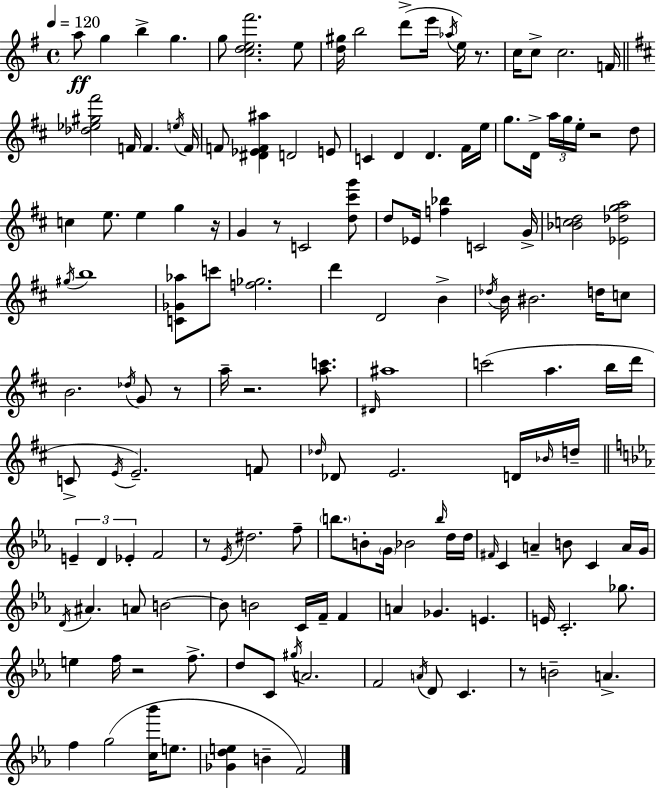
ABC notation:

X:1
T:
M:C
L:1/8
Q:1/4=120
K:G
!ff!a g2 !accent!b2 g3 | g [cdef']6 e | [d^g]/2 b4 (!accent!d' e'/2 {/_a/2} e/2) z3/2 | c/2 !accent!c c6 =F/2 ||
K:Bm
[_d_e^gf']4 =F/2 =F3 {/=e/2} =F/2 | =F [^D_E=F^a]2 =D4 =E | =C2 D2 D3 F/2 e/2 | g3/2 !accent!D/2 (3a/2 g/2 .e/2 z4 d |
=c2 e3/2 e2 g2 z/2 | G2 z =C4 [d^c'g'] | d _E/2 [=f_b]2 =C4 !accent!G/2 | [_B=cd]4 [_E_dga]4 |
{/^g/2} b8 | [=C_G_a] =c' [=f_g]6 | d'2 D4 !accent!B2 | {/_d/2} B/2 ^B6 =d/2 =c |
B6 {/_d/2} G z | !tenuto!a/2 z6 [a=c']3/2 | {^D/2} ^a8 | (=c'4 a3 b/2 d'/2 |
!accent!=C {/E/2} !tenuto!E6) =F | {_d/2} _D E6 =D/2 {_B/2} !tenuto!=d/2 ||
K:Eb
(3!tenuto!=E2 D2 ._E2 F4 | z {/E/2} ^d6 !tenuto!f | =b3/2 .=B G/2 _B4 {=b/2} d/2 d/2 | {^F/2} C2 !tenuto!=A2 =B C2 =A/2 G/2 |
{/D/2} ^A3 =A =B4- | =B =B4 C/2 !tenuto!F/2 F2 | =A2 _G3 =E3 | =E/2 .C6 _g3/2 |
=e2 f/2 z4 !accent!f3/2 | d C {/^g/2} =A6 | F4 {/=A/2} D C3 | z !tenuto!=B4 !accent!=A3 |
f2 (g4 [cb']/2 =e3/2 | [_Gd=e]2 !tenuto!=B2 F4) |]